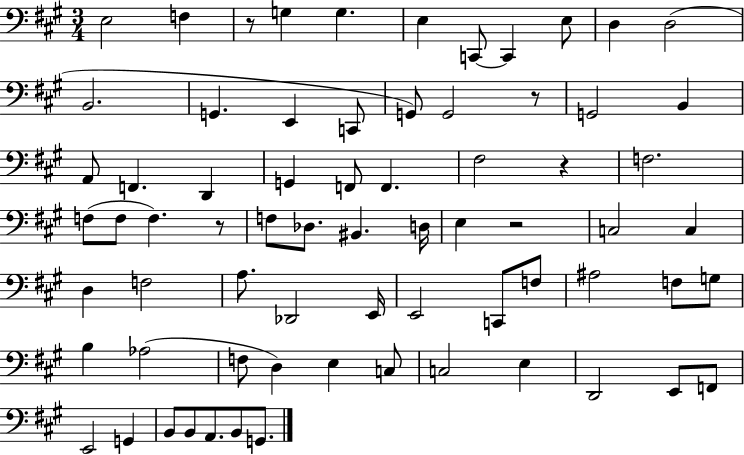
{
  \clef bass
  \numericTimeSignature
  \time 3/4
  \key a \major
  e2 f4 | r8 g4 g4. | e4 c,8~ c,4 e8 | d4 d2( | \break b,2. | g,4. e,4 c,8 | g,8) g,2 r8 | g,2 b,4 | \break a,8 f,4. d,4 | g,4 f,8 f,4. | fis2 r4 | f2. | \break f8( f8 f4.) r8 | f8 des8. bis,4. d16 | e4 r2 | c2 c4 | \break d4 f2 | a8. des,2 e,16 | e,2 c,8 f8 | ais2 f8 g8 | \break b4 aes2( | f8 d4) e4 c8 | c2 e4 | d,2 e,8 f,8 | \break e,2 g,4 | b,8 b,8 a,8. b,8 g,8. | \bar "|."
}